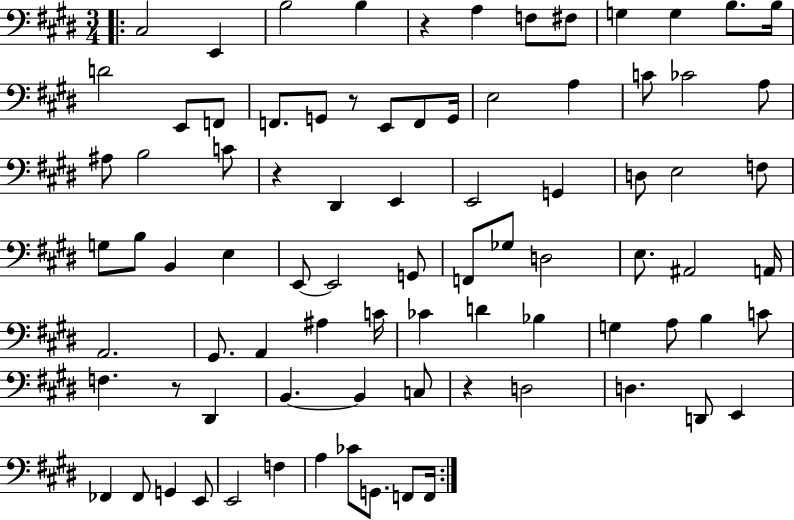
{
  \clef bass
  \numericTimeSignature
  \time 3/4
  \key e \major
  \repeat volta 2 { \bar ".|:" cis2 e,4 | b2 b4 | r4 a4 f8 fis8 | g4 g4 b8. b16 | \break d'2 e,8 f,8 | f,8. g,8 r8 e,8 f,8 g,16 | e2 a4 | c'8 ces'2 a8 | \break ais8 b2 c'8 | r4 dis,4 e,4 | e,2 g,4 | d8 e2 f8 | \break g8 b8 b,4 e4 | e,8~ e,2 g,8 | f,8 ges8 d2 | e8. ais,2 a,16 | \break a,2. | gis,8. a,4 ais4 c'16 | ces'4 d'4 bes4 | g4 a8 b4 c'8 | \break f4. r8 dis,4 | b,4.~ b,4 c8 | r4 d2 | d4. d,8 e,4 | \break fes,4 fes,8 g,4 e,8 | e,2 f4 | a4 ces'8 g,8. f,8 f,16 | }
}